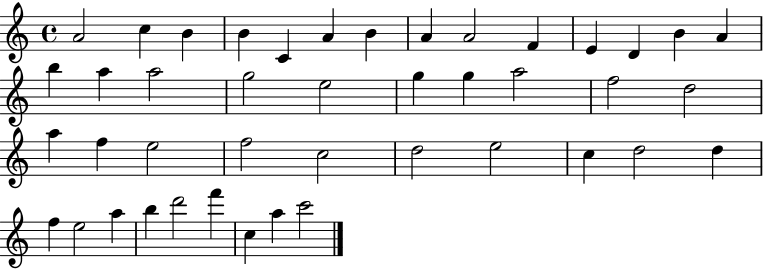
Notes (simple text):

A4/h C5/q B4/q B4/q C4/q A4/q B4/q A4/q A4/h F4/q E4/q D4/q B4/q A4/q B5/q A5/q A5/h G5/h E5/h G5/q G5/q A5/h F5/h D5/h A5/q F5/q E5/h F5/h C5/h D5/h E5/h C5/q D5/h D5/q F5/q E5/h A5/q B5/q D6/h F6/q C5/q A5/q C6/h